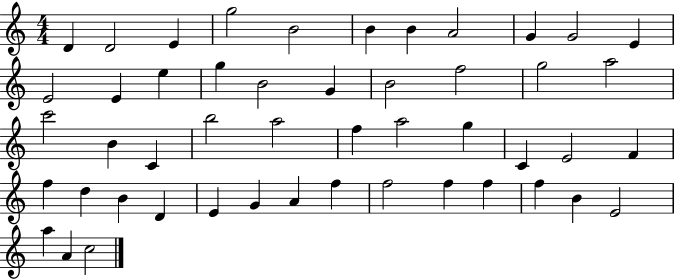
D4/q D4/h E4/q G5/h B4/h B4/q B4/q A4/h G4/q G4/h E4/q E4/h E4/q E5/q G5/q B4/h G4/q B4/h F5/h G5/h A5/h C6/h B4/q C4/q B5/h A5/h F5/q A5/h G5/q C4/q E4/h F4/q F5/q D5/q B4/q D4/q E4/q G4/q A4/q F5/q F5/h F5/q F5/q F5/q B4/q E4/h A5/q A4/q C5/h